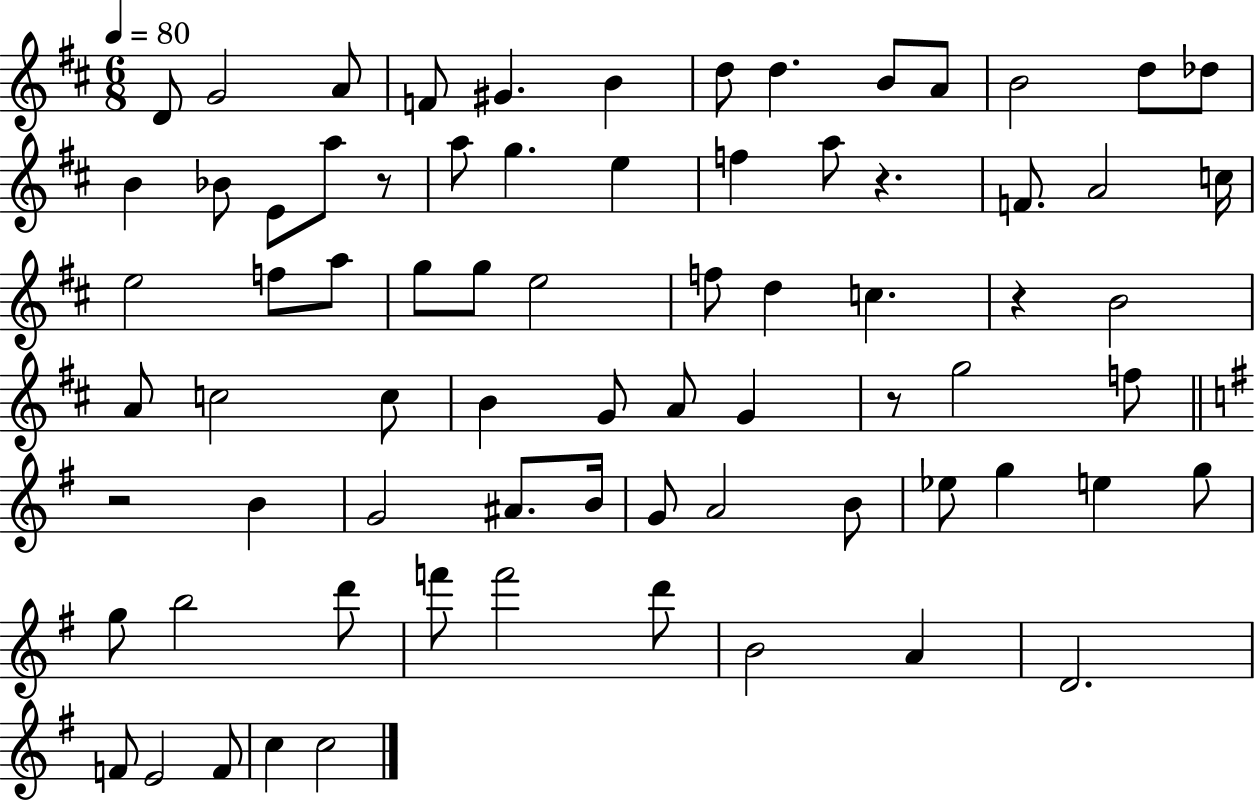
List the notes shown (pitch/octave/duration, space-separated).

D4/e G4/h A4/e F4/e G#4/q. B4/q D5/e D5/q. B4/e A4/e B4/h D5/e Db5/e B4/q Bb4/e E4/e A5/e R/e A5/e G5/q. E5/q F5/q A5/e R/q. F4/e. A4/h C5/s E5/h F5/e A5/e G5/e G5/e E5/h F5/e D5/q C5/q. R/q B4/h A4/e C5/h C5/e B4/q G4/e A4/e G4/q R/e G5/h F5/e R/h B4/q G4/h A#4/e. B4/s G4/e A4/h B4/e Eb5/e G5/q E5/q G5/e G5/e B5/h D6/e F6/e F6/h D6/e B4/h A4/q D4/h. F4/e E4/h F4/e C5/q C5/h